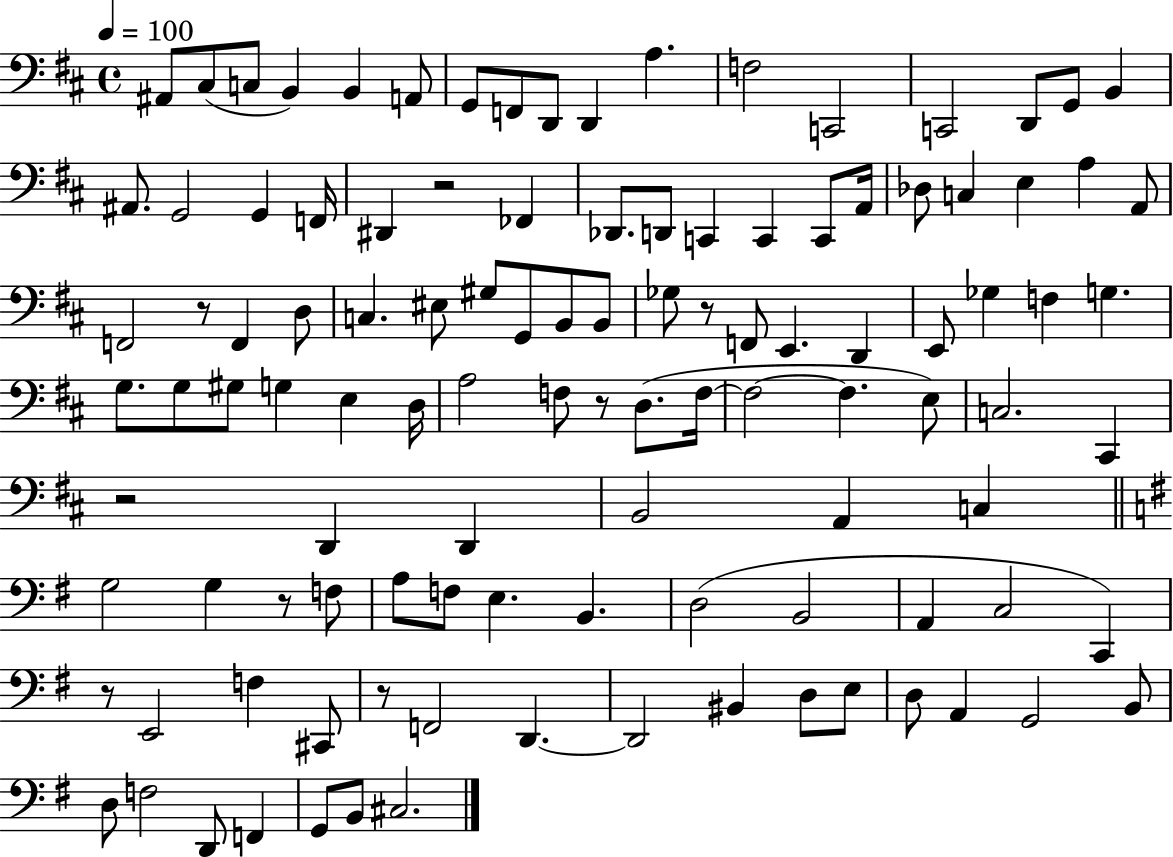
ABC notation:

X:1
T:
M:C
L:1/8
Q:1/4=100
K:D clef=bass
^A,, (C, =C, B,,2) B,,2 =A,, | G,, =F,, D,, D,,2 A,3 | =F,4 =C,,4 | =C,,4 D,, G,, B,,2 |
^A,,3/2 G,,4 G,,2 =F,,/2 | ^D,,2 z4 _F,,2 | _D,,3/2 =D,, =C,,2 =C,,2 =C,, A,,/2 | _D, =C,2 E,2 A,2 A,, |
=F,,4 z =F,,2 D, | =C,3 ^E, ^G, =G,, B,, B,, | _G, z =F,, E,,3 D,,2 | E,, _G,2 =F,2 =G,3 |
G,3/2 G, ^G, =G,2 E,2 D,/2 | A,4 =F, z (D,3/2 =F,/2- | =F,4- =F,3 E,) | =C,6 ^C,,2 |
z4 D,,2 D,,2 | B,,4 A,,2 =C,2 ||
K:G clef=bass
G,4 G,2 z =F, | A, =F, E,3 B,,3 | (D,4 B,,4 | A,,2 C,4 C,,2) |
z E,,4 =F,2 ^C,, | z =F,,4 D,,3- | D,,4 ^B,,2 D, E, | D, A,,2 G,,4 B,, |
D, =F,4 D,, =F,,2 | G,, B,, ^C,6 |]